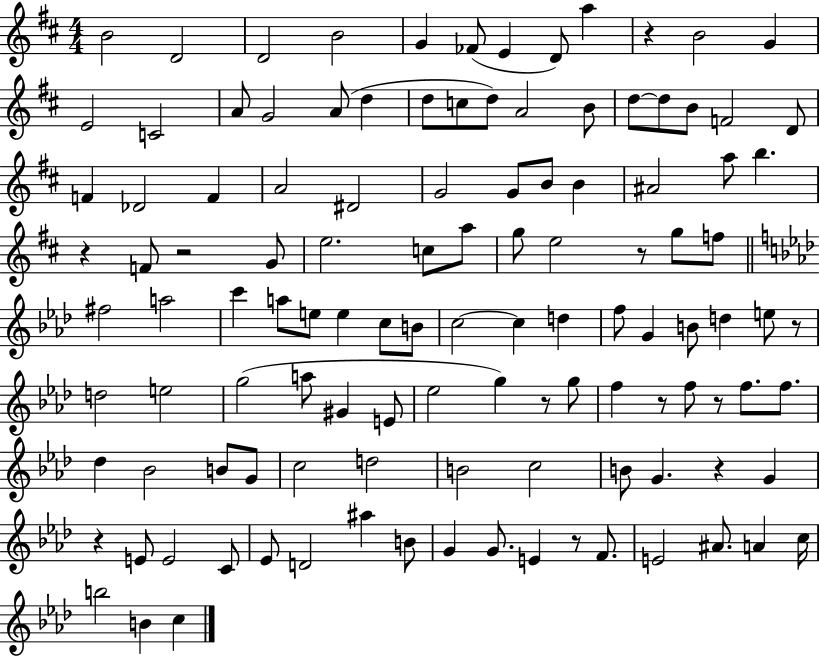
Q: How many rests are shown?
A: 11